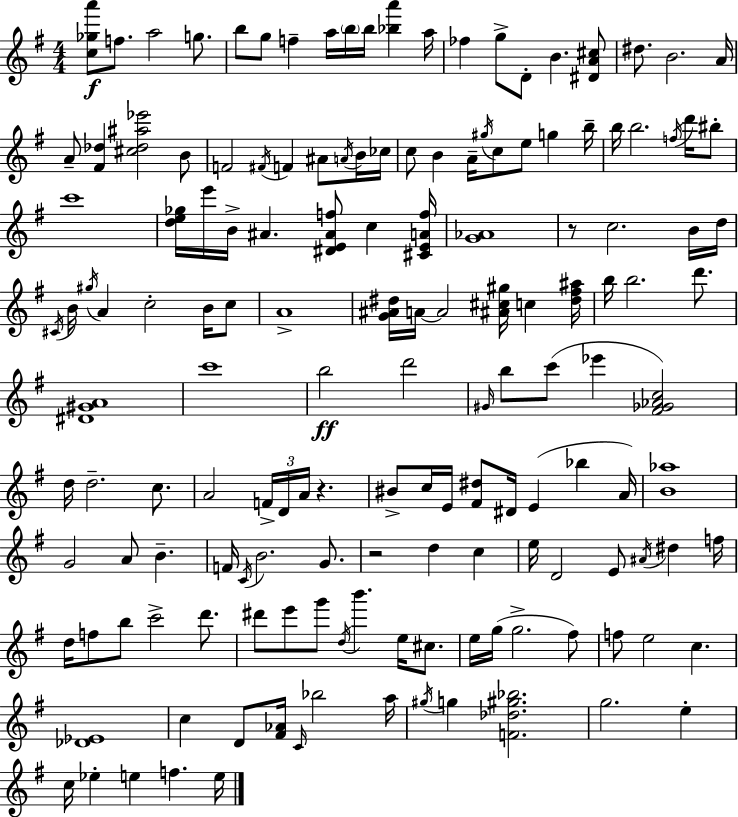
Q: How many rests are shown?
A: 3